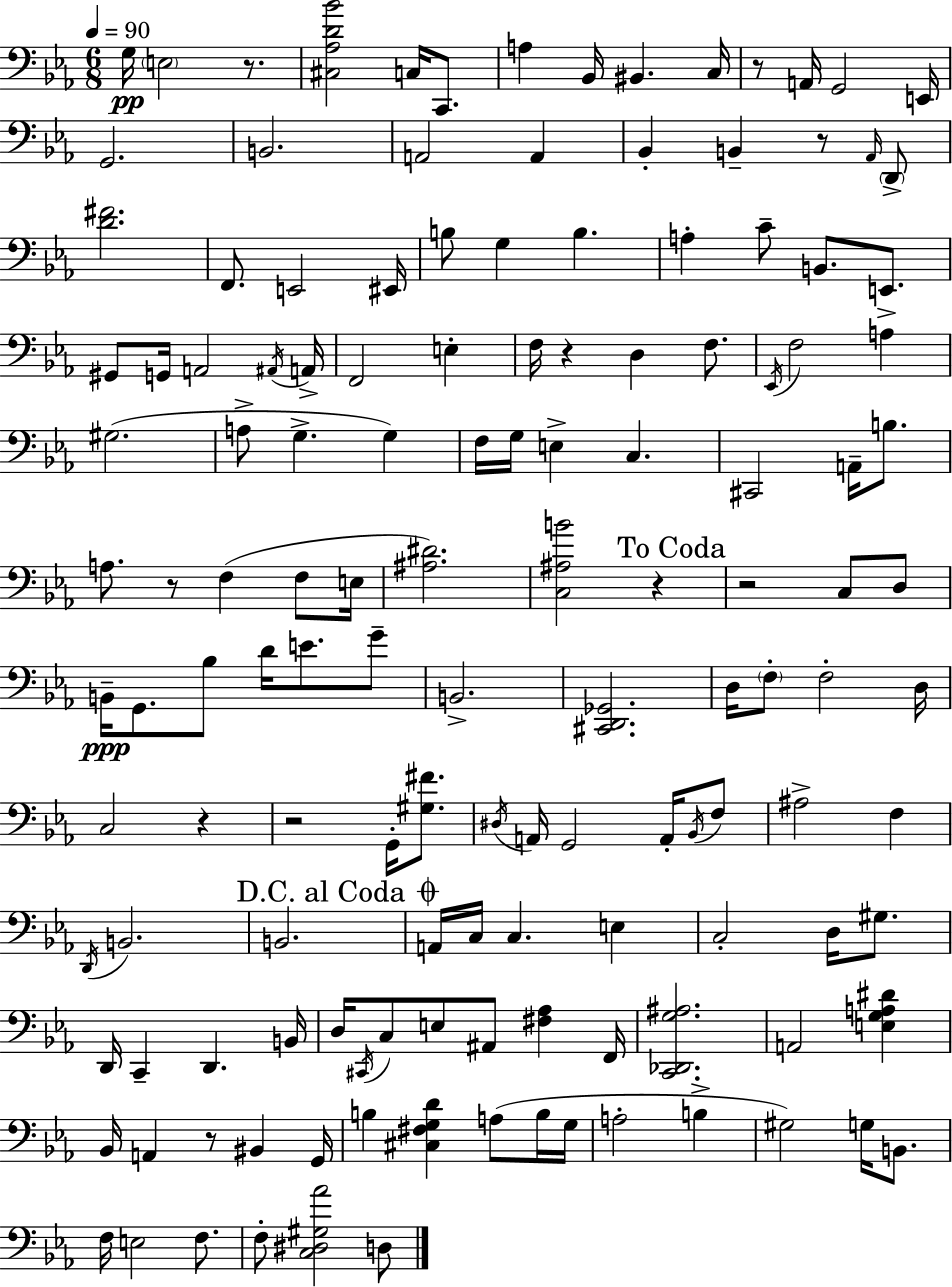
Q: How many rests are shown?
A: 10